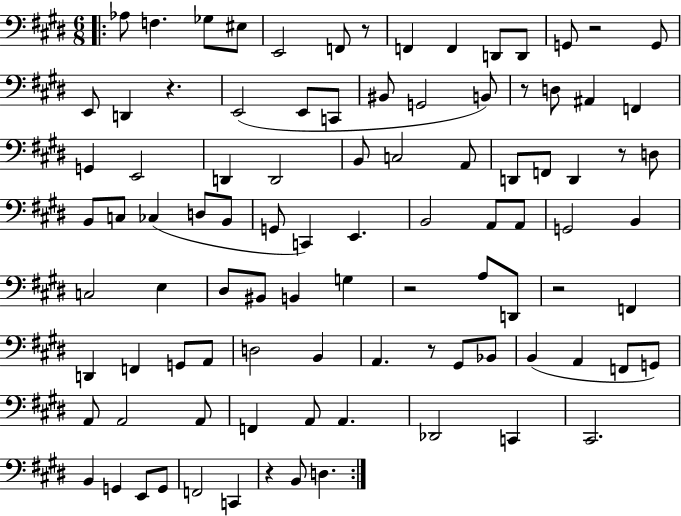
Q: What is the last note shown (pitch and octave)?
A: D3